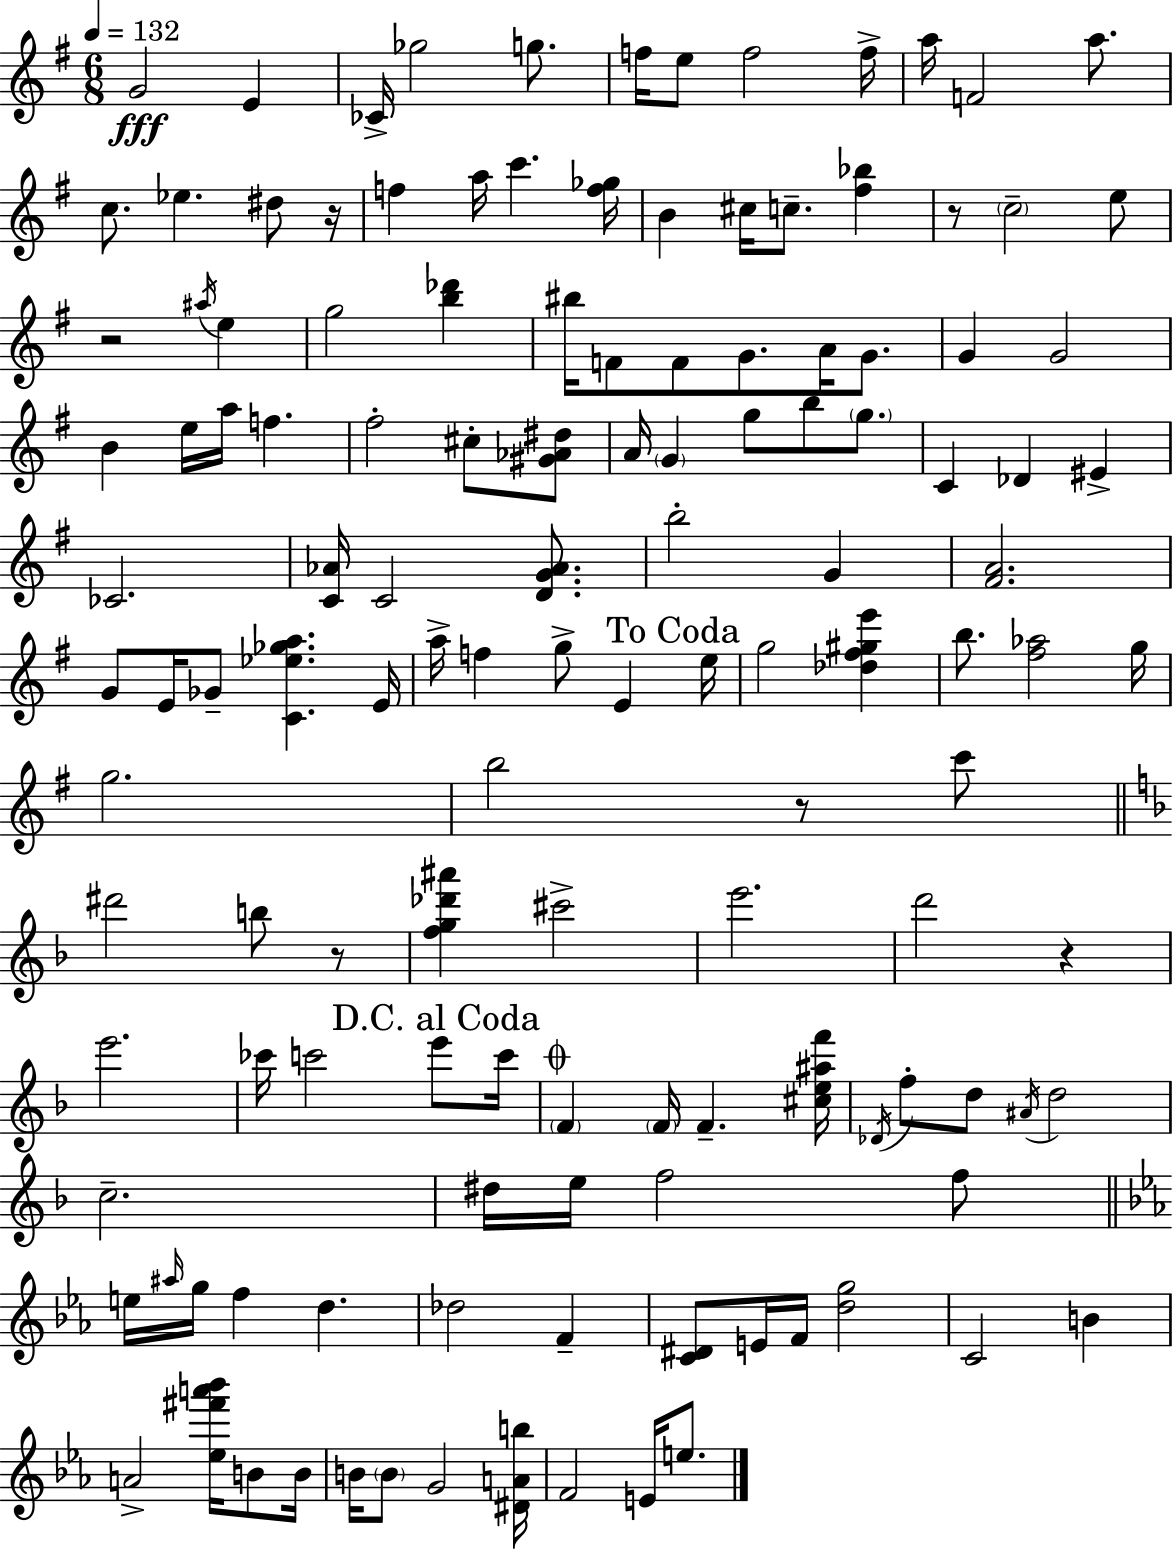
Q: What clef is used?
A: treble